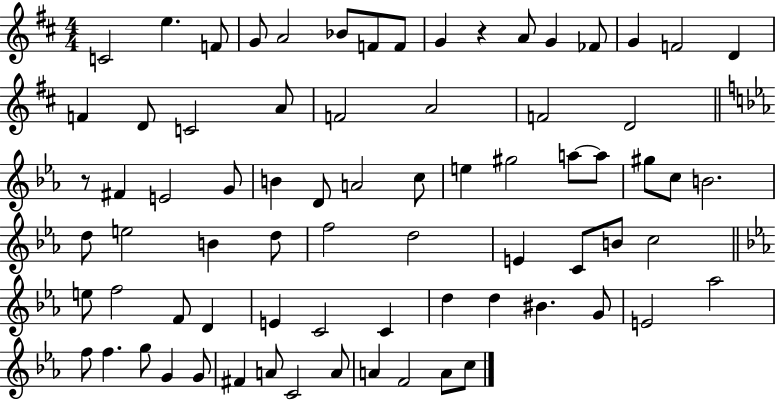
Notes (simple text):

C4/h E5/q. F4/e G4/e A4/h Bb4/e F4/e F4/e G4/q R/q A4/e G4/q Fb4/e G4/q F4/h D4/q F4/q D4/e C4/h A4/e F4/h A4/h F4/h D4/h R/e F#4/q E4/h G4/e B4/q D4/e A4/h C5/e E5/q G#5/h A5/e A5/e G#5/e C5/e B4/h. D5/e E5/h B4/q D5/e F5/h D5/h E4/q C4/e B4/e C5/h E5/e F5/h F4/e D4/q E4/q C4/h C4/q D5/q D5/q B#4/q. G4/e E4/h Ab5/h F5/e F5/q. G5/e G4/q G4/e F#4/q A4/e C4/h A4/e A4/q F4/h A4/e C5/e